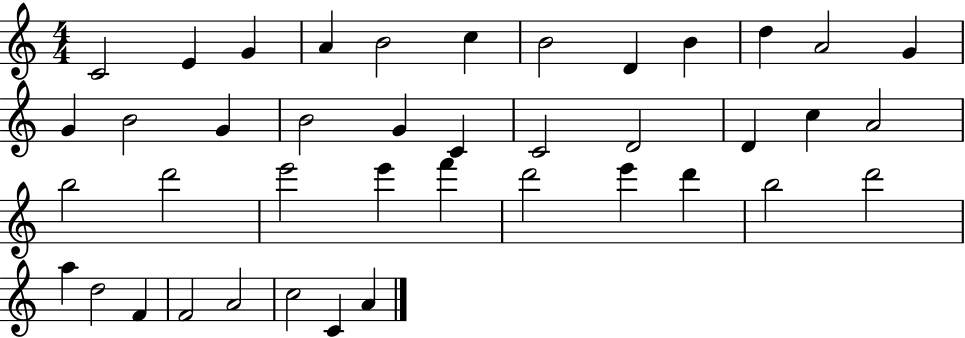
X:1
T:
M:4/4
L:1/8
K:C
C4 E2 G2 | A2 B4 c2 | B4 D2 B2 | d2 A4 G2 |
G2 B4 G2 | B4 G2 C2 | C4 D4 | D2 c2 A4 |
b4 d'4 | e'4 e'2 f'2 | d'4 e'2 d'2 | b4 d'4 |
a2 d4 F2 | F4 A4 | c4 C2 A2 |]